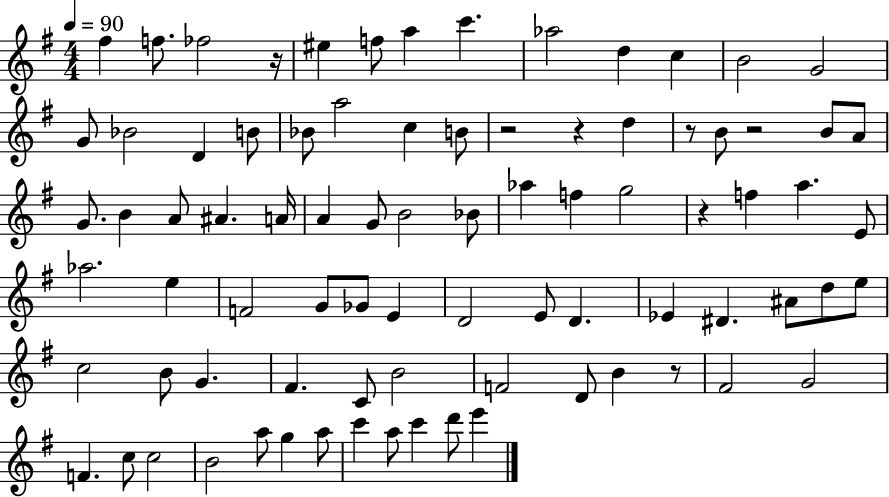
F#5/q F5/e. Fb5/h R/s E#5/q F5/e A5/q C6/q. Ab5/h D5/q C5/q B4/h G4/h G4/e Bb4/h D4/q B4/e Bb4/e A5/h C5/q B4/e R/h R/q D5/q R/e B4/e R/h B4/e A4/e G4/e. B4/q A4/e A#4/q. A4/s A4/q G4/e B4/h Bb4/e Ab5/q F5/q G5/h R/q F5/q A5/q. E4/e Ab5/h. E5/q F4/h G4/e Gb4/e E4/q D4/h E4/e D4/q. Eb4/q D#4/q. A#4/e D5/e E5/e C5/h B4/e G4/q. F#4/q. C4/e B4/h F4/h D4/e B4/q R/e F#4/h G4/h F4/q. C5/e C5/h B4/h A5/e G5/q A5/e C6/q A5/e C6/q D6/e E6/q